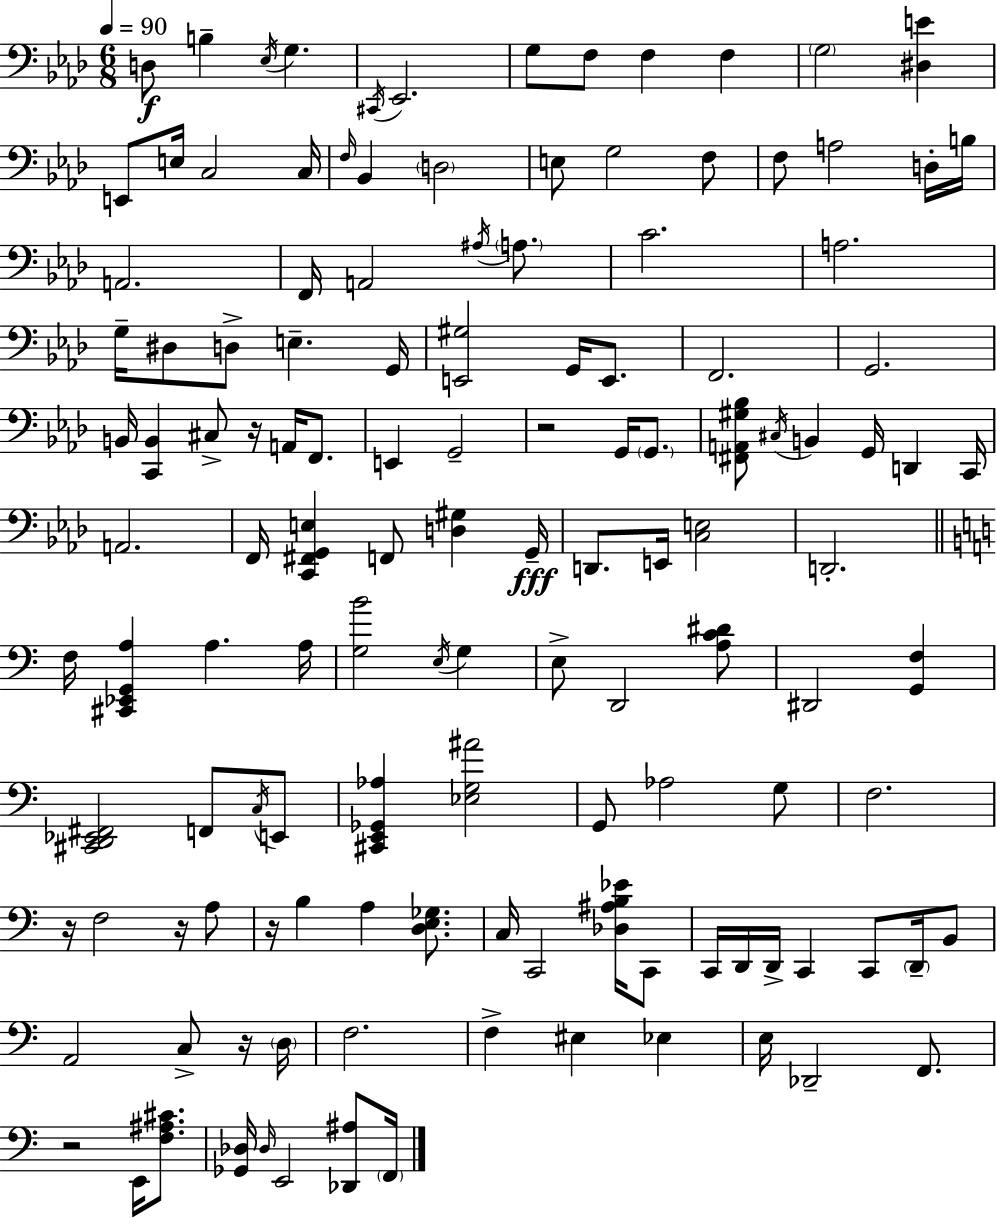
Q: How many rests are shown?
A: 7